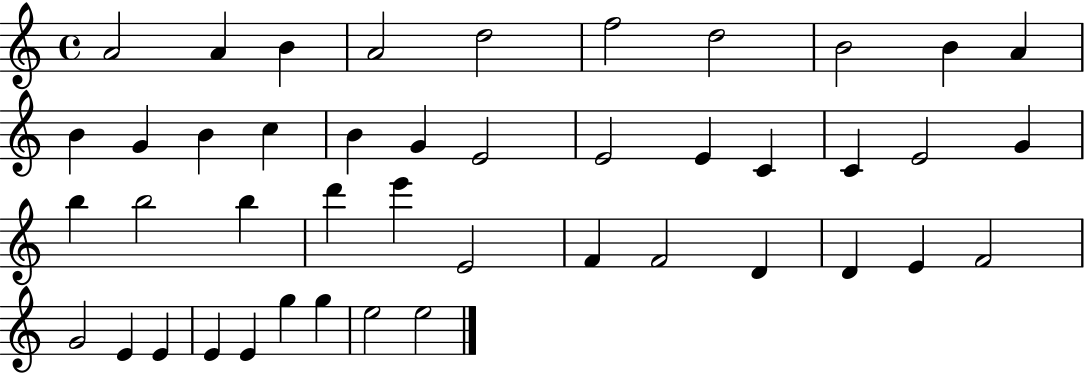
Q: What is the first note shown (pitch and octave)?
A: A4